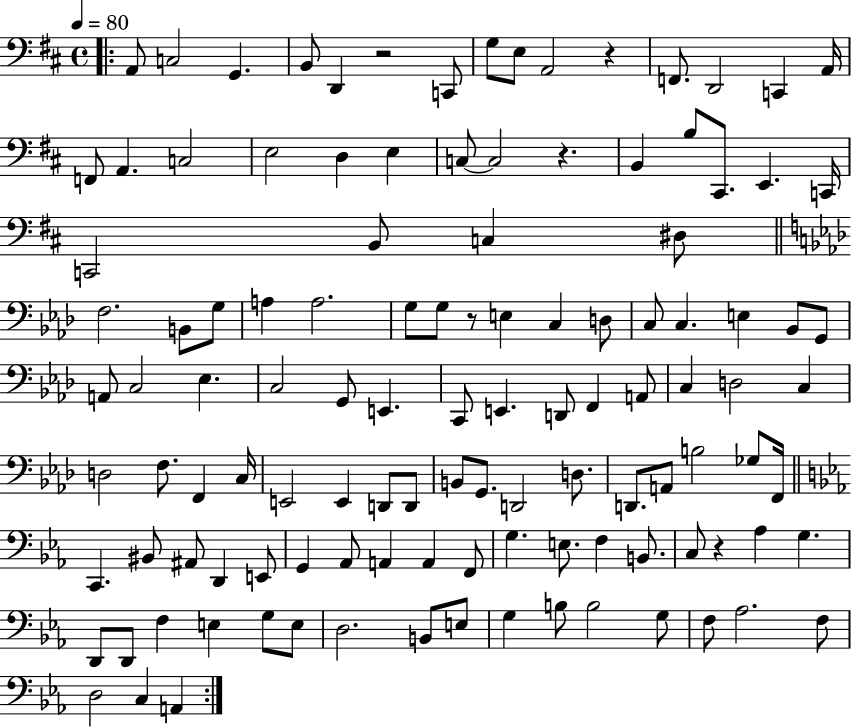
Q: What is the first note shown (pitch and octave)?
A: A2